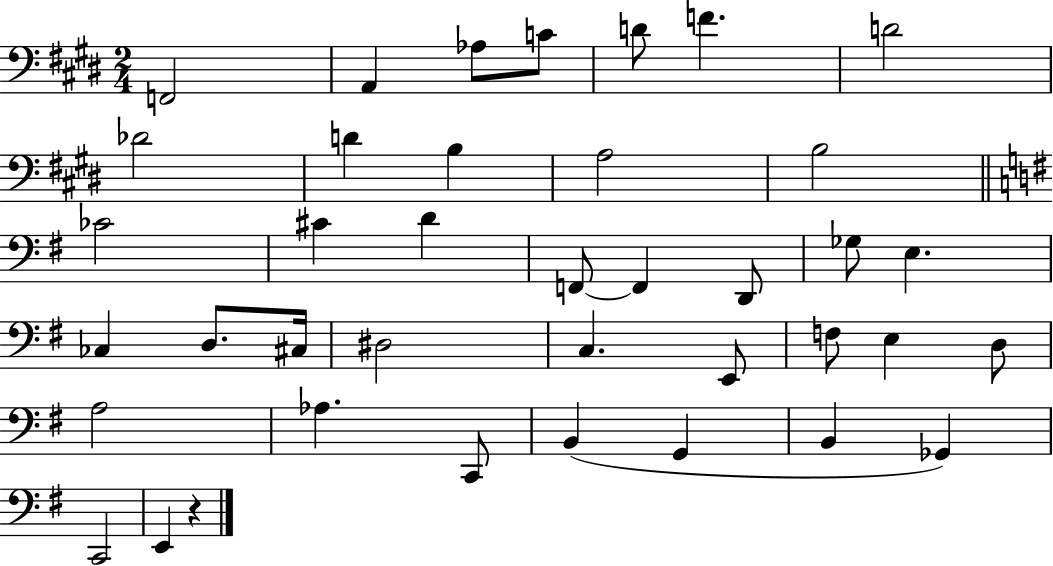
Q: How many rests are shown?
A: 1